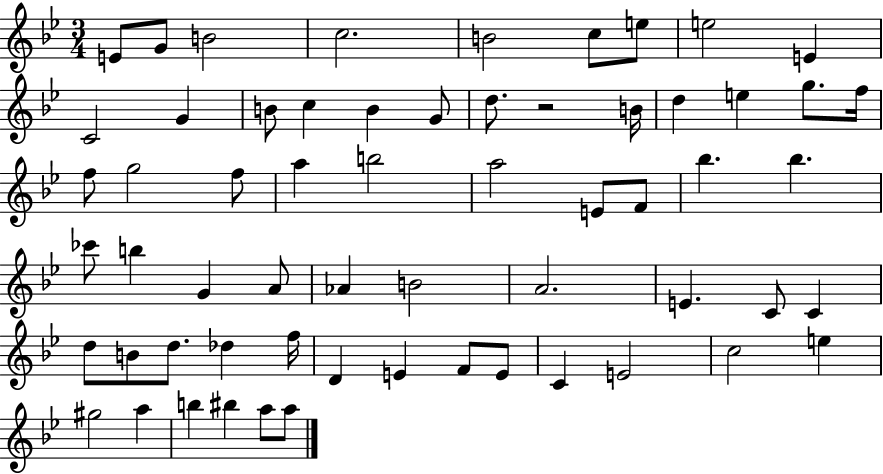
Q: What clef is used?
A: treble